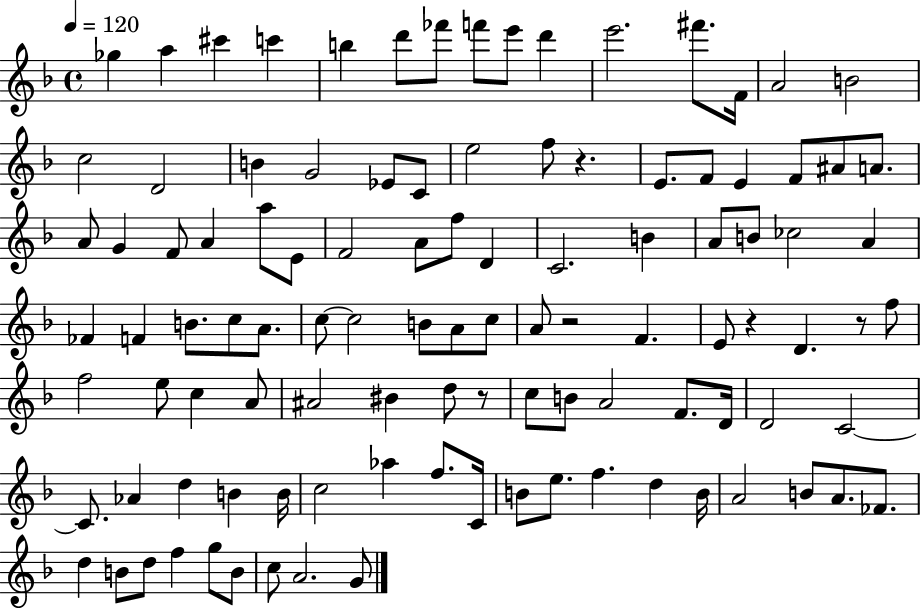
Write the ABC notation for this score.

X:1
T:
M:C
L:1/8
Q:1/4=120
K:F
_g2 a2 ^c'2 =c'2 | =b2 d' _f' =f' e' d'2 | e'6 ^f'3/2 =F/2 | A4 =B4 |
c4 D4 | =B2 G4 _E C | e4 f z3 | E3/2 F E2 F ^A =A3/2 |
A G2 F A2 a E | F4 A f D2 | C6 =B2 | A =B _c4 A2 |
_F2 =F2 =B3/2 c A3/2 | c- c4 =B A c | A z4 F3 | E z2 D3 z f |
f4 e c2 A | ^A4 ^B2 d z | c =B A4 F3/2 D/2 | D4 C4- |
C3/2 _A2 d2 =B2 =B/2 | c4 _a2 f3/2 C/2 | =B e3/2 f3 d2 =B/2 | A4 =B A3/2 _F3/2 |
d2 =B d f2 g =B | c A6 G |]